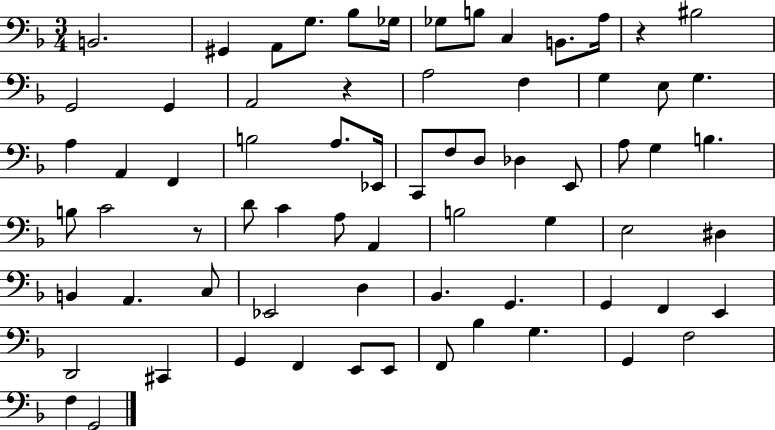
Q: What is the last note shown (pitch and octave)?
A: G2